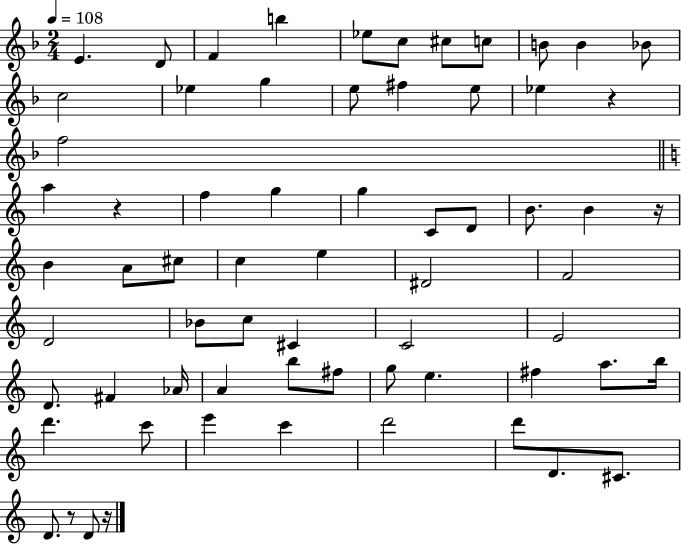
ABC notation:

X:1
T:
M:2/4
L:1/8
Q:1/4=108
K:F
E3 D | F2 =b2 | _e c ^c =c | =B =B2 _B |
c4 | _e2 g2 | e ^f2 e | _e2 z2 |
f4 ||
K:C
a2 z2 | f2 g2 | g2 C D | B3/2 B2 z/2 |
B2 A ^c | c2 e2 | ^D4 | F4 |
D4 | _B c ^C2 | C4 | E4 |
D3/2 ^F2 _A/2 | A2 b ^f | g e3 | ^f2 a3/2 b/2 |
d'3 c' | e'2 c'2 | d'4 | d' D3/2 ^C3/2 |
D3/2 z D z/2 |]